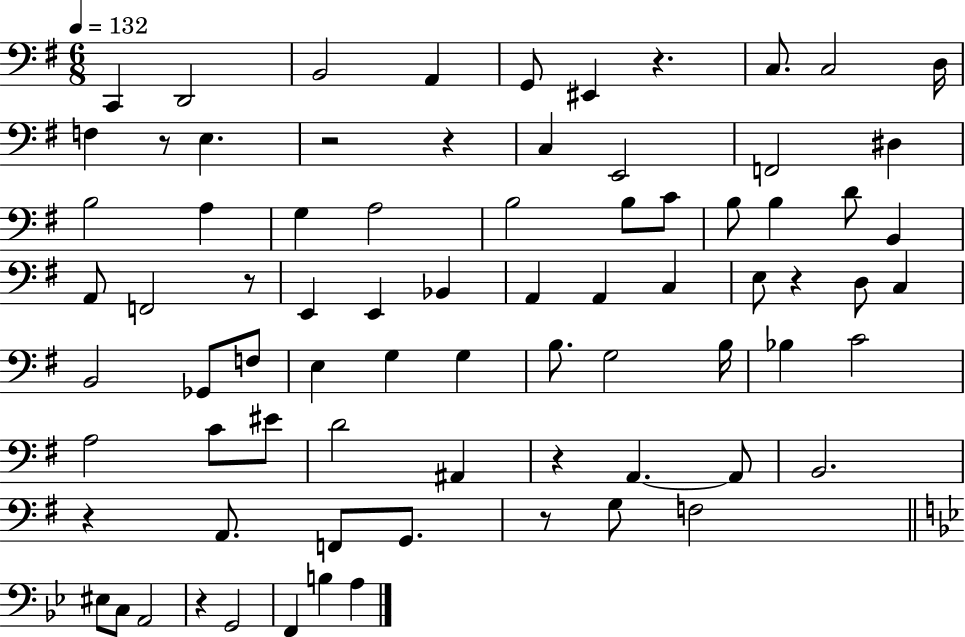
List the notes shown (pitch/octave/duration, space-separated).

C2/q D2/h B2/h A2/q G2/e E#2/q R/q. C3/e. C3/h D3/s F3/q R/e E3/q. R/h R/q C3/q E2/h F2/h D#3/q B3/h A3/q G3/q A3/h B3/h B3/e C4/e B3/e B3/q D4/e B2/q A2/e F2/h R/e E2/q E2/q Bb2/q A2/q A2/q C3/q E3/e R/q D3/e C3/q B2/h Gb2/e F3/e E3/q G3/q G3/q B3/e. G3/h B3/s Bb3/q C4/h A3/h C4/e E#4/e D4/h A#2/q R/q A2/q. A2/e B2/h. R/q A2/e. F2/e G2/e. R/e G3/e F3/h E#3/e C3/e A2/h R/q G2/h F2/q B3/q A3/q